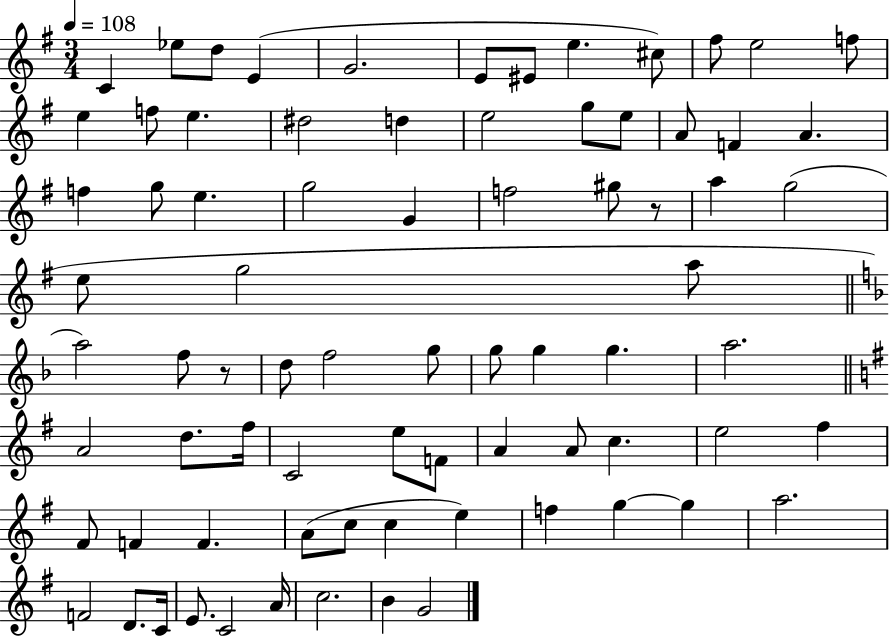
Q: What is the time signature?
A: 3/4